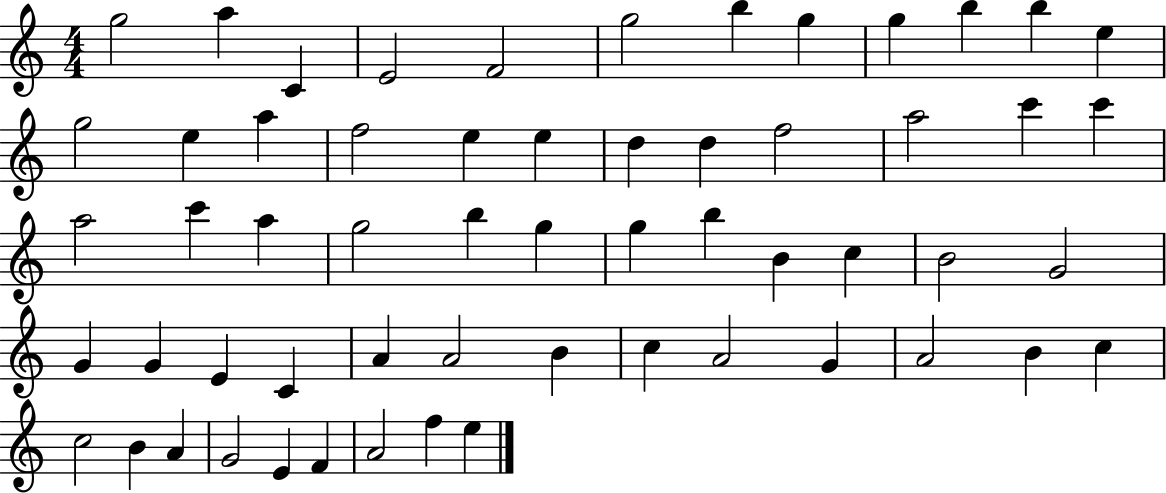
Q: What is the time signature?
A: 4/4